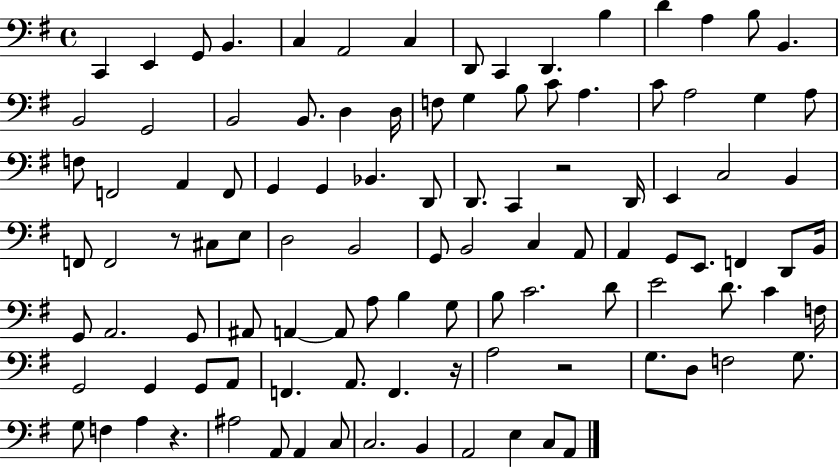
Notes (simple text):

C2/q E2/q G2/e B2/q. C3/q A2/h C3/q D2/e C2/q D2/q. B3/q D4/q A3/q B3/e B2/q. B2/h G2/h B2/h B2/e. D3/q D3/s F3/e G3/q B3/e C4/e A3/q. C4/e A3/h G3/q A3/e F3/e F2/h A2/q F2/e G2/q G2/q Bb2/q. D2/e D2/e. C2/q R/h D2/s E2/q C3/h B2/q F2/e F2/h R/e C#3/e E3/e D3/h B2/h G2/e B2/h C3/q A2/e A2/q G2/e E2/e. F2/q D2/e B2/s G2/e A2/h. G2/e A#2/e A2/q A2/e A3/e B3/q G3/e B3/e C4/h. D4/e E4/h D4/e. C4/q F3/s G2/h G2/q G2/e A2/e F2/q. A2/e. F2/q. R/s A3/h R/h G3/e. D3/e F3/h G3/e. G3/e F3/q A3/q R/q. A#3/h A2/e A2/q C3/e C3/h. B2/q A2/h E3/q C3/e A2/e